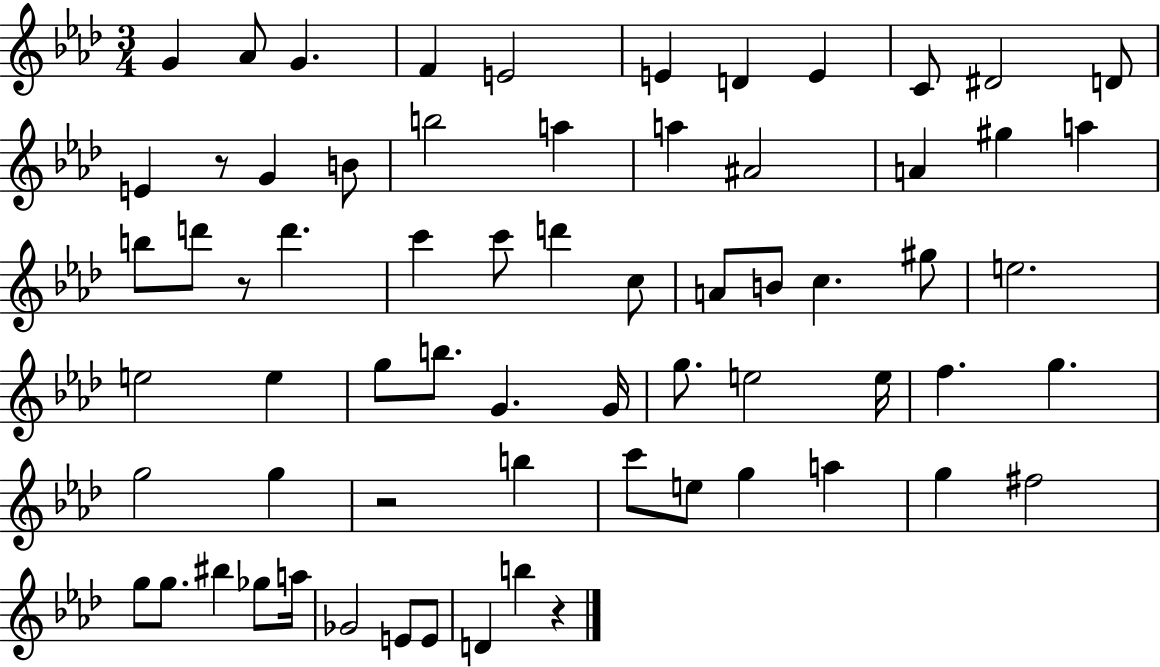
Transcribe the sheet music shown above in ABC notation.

X:1
T:
M:3/4
L:1/8
K:Ab
G2 A G3 | F2 =E4 | =E2 =D2 =E2 | C ^D4 =D |
=E2 z G2 =B | =b4 =a2 | =a2 ^A4 | =A2 ^g2 =a2 |
=b =d' z =d'3 | c'2 c' =d'2 c | =A =B c3 ^g | =e6 |
=e4 =e2 | g =b3/2 G3 G/2 | g3/2 =e4 =e/2 | f3 g3 |
g4 g2 | z4 =b2 | c' =e g2 =a2 | g2 ^f4 |
g g3/2 ^b2 _g =a/2 | _G4 =E =E | =D2 =b2 z2 |]